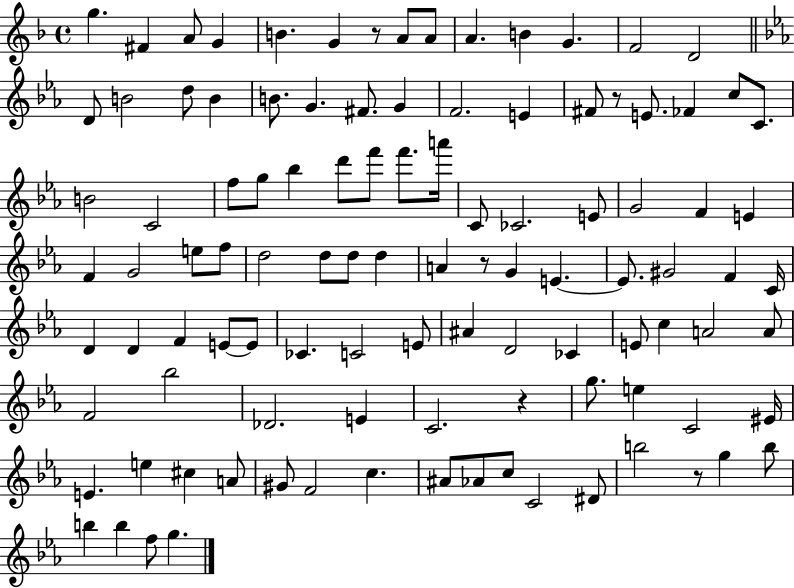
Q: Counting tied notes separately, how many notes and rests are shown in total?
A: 106